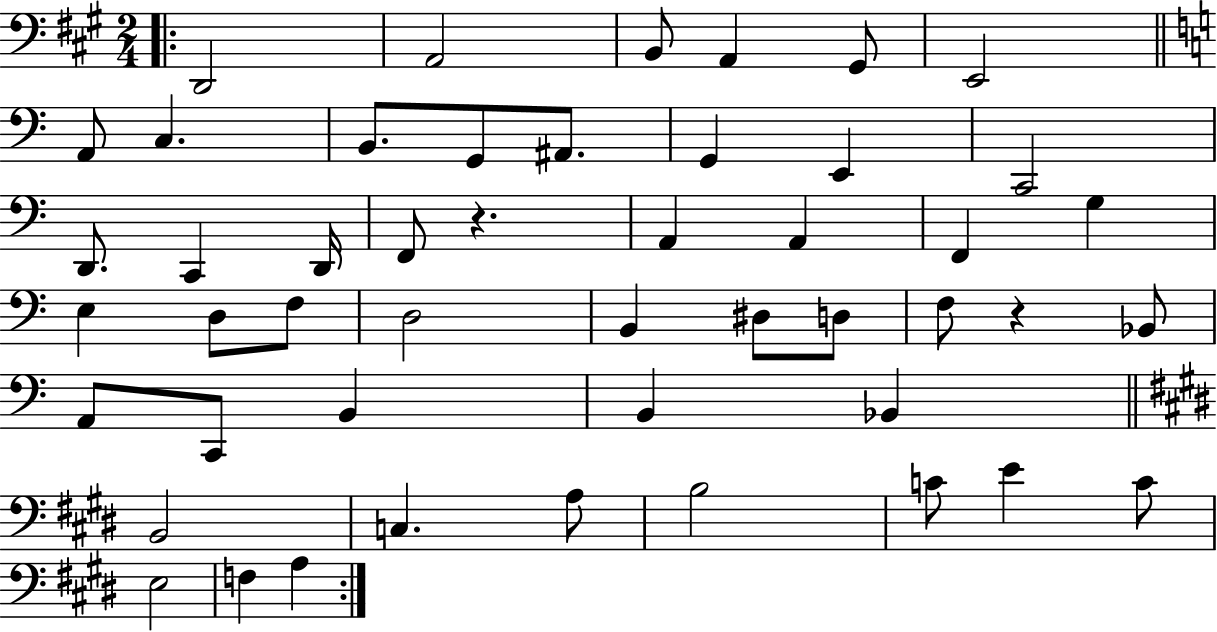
D2/h A2/h B2/e A2/q G#2/e E2/h A2/e C3/q. B2/e. G2/e A#2/e. G2/q E2/q C2/h D2/e. C2/q D2/s F2/e R/q. A2/q A2/q F2/q G3/q E3/q D3/e F3/e D3/h B2/q D#3/e D3/e F3/e R/q Bb2/e A2/e C2/e B2/q B2/q Bb2/q B2/h C3/q. A3/e B3/h C4/e E4/q C4/e E3/h F3/q A3/q